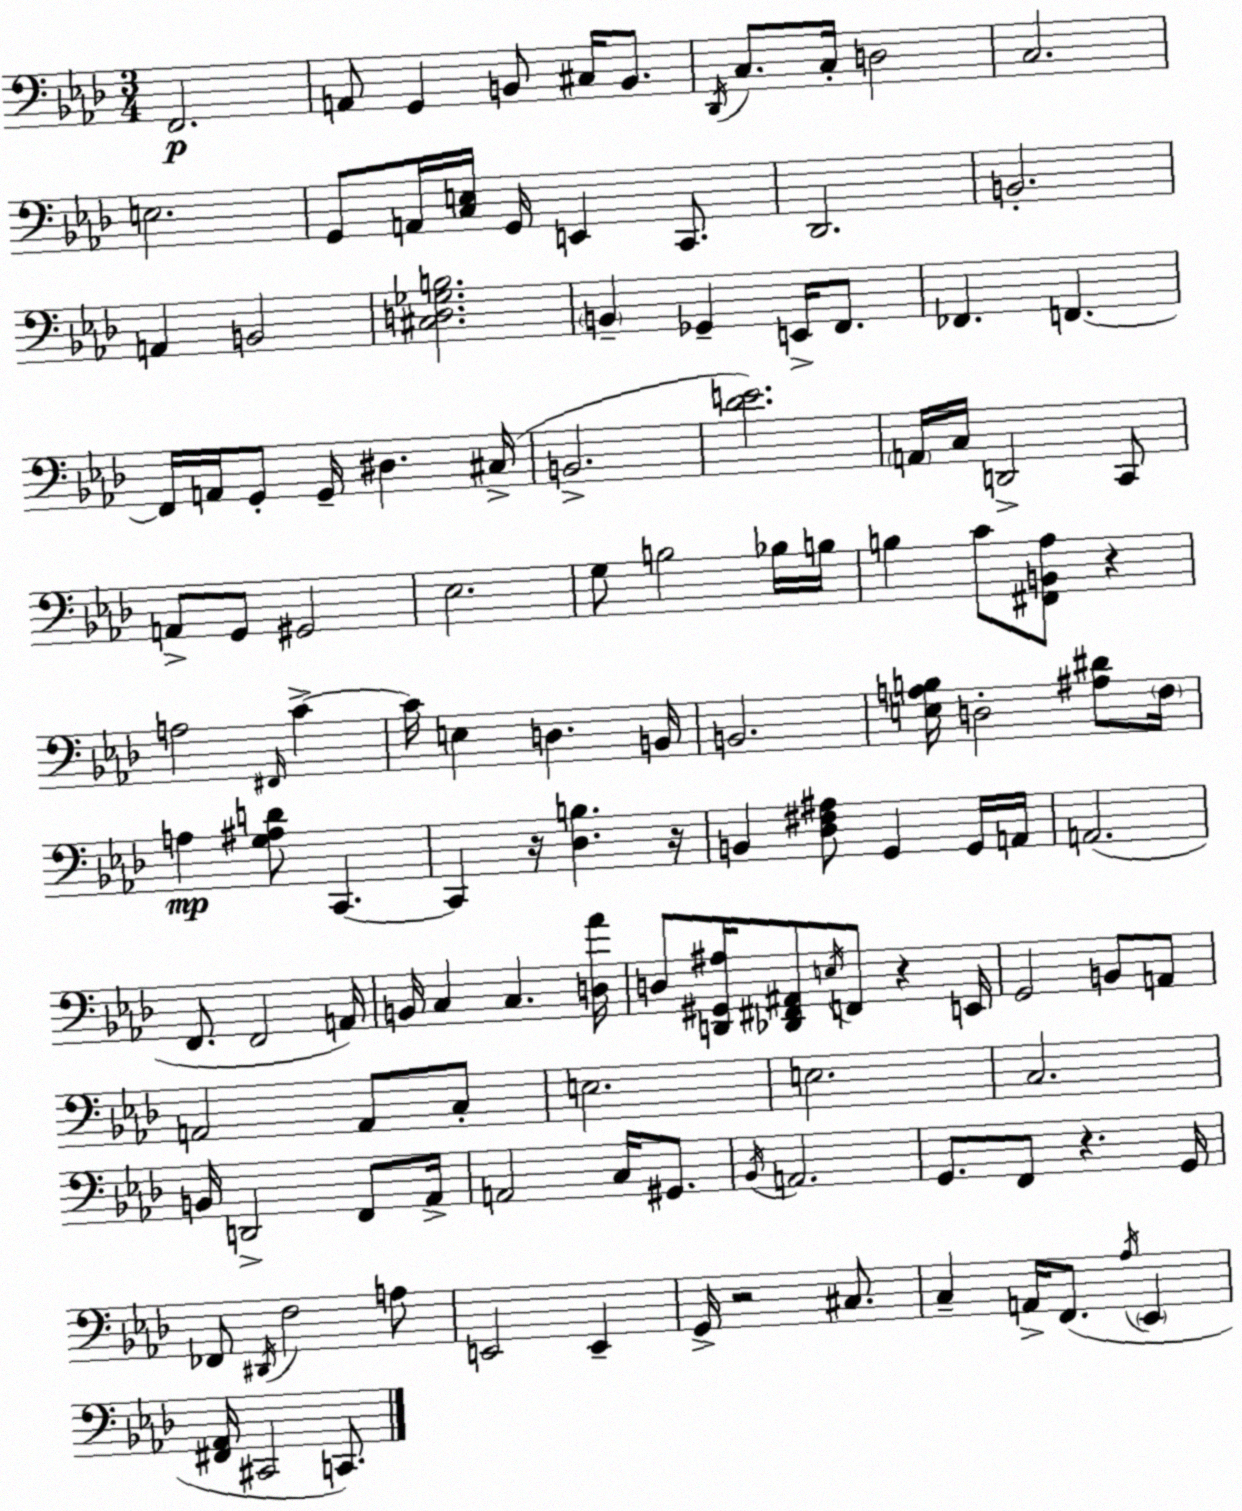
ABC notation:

X:1
T:
M:3/4
L:1/8
K:Fm clef=bass
!p!F,,6 | =A,, G,,2 =B,, ^C,/2 =B,,3/2 | {/D,,/2} C,3/2 .C,/2 =D,4 | C,6 |
=E,6 | G,, =A,,/2 [C,=E,]/2 G,,/2 =E,,2 C,,3/2 | D,,6 | .=B,,6 |
=A,,2 =B,,4 | [^C,=D,_G,=B,]6 | !tenuto!=B,,2 !tenuto!_G,,2 !accent!=E,,/2 F,,3/2 | _F,,3 =F,,3- |
F,,/2 =A,,/2 .G,, !tenuto!G,,/2 ^D,3 (!accent!^C,/2 | !accent!=B,,6 | [D=E]6) | =A,,/2 C,/2 !accent!=D,,4 C,, |
!accent!=A,, G,, ^G,,4 | E,6 | G, =B,4 _B,/2 =B,/2 | =B,2 C [^F,,=B,,A,] z2 |
=A,4 {^F,,/2} !accent!C2- | C/2 =E,2 =D,3 =B,,/2 | =B,,6 | [=E,=A,=B,]/2 .=D,4 [^A,^D] F,/2 |
!mp!=A,2 [G,^A,=D] C,,3- | C,,2 z/2 [D,=B,]3 z/2 | =B,,2 [D,^F,^A,] G,,2 G,,/2 =A,,/2 | (=A,,6 |
F,,3/2 F,,4 =A,,/2) | =B,,/2 C,2 C,3 [=D,A]/2 | =D, [=D,,^G,,^A,]/2 [_D,,^F,,^A,,] {/=E,/2} =F,, z2 =E,,/2 | G,,4 =B,, =A,, |
=A,,4 =A,, .C, | =E,6 | =E,6 | C,6 |
=B,,/2 !accent!=D,,4 F,, !accent!A,,/2 | =A,,4 C,/2 ^G,,3/2 | {/B,,/2} =A,,6 | G,,3/2 F,, z3 G,,/2 |
_F,, {/^D,,/2} =F,4 =A, | =E,,4 !tenuto!=E,,2 | !accent!G,,/2 z4 ^C,3/2 | !tenuto!C,2 !accent!=A,,/2 (F,,3/2 {/_A,/2} E,,2 |
[^F,,A,,]/2 ^C,,4 =C,,3/2) |]